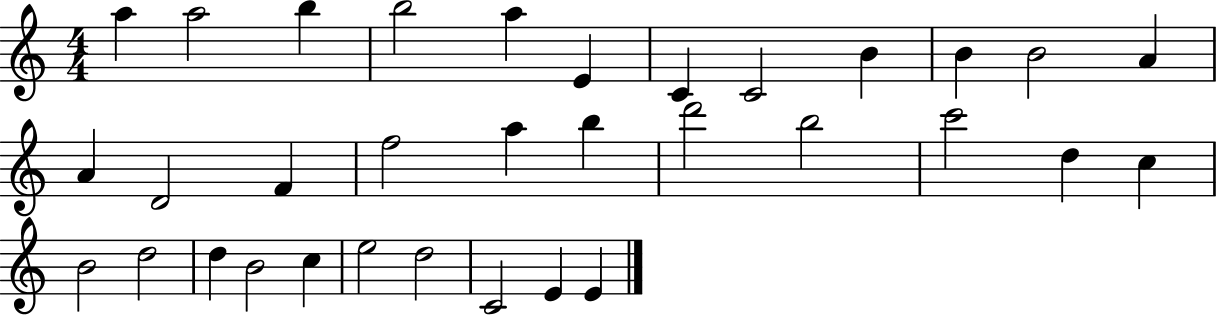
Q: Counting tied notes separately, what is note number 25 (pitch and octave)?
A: D5